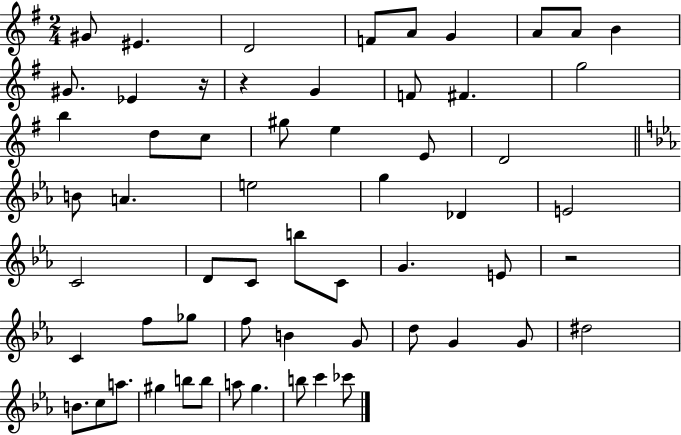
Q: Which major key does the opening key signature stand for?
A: G major